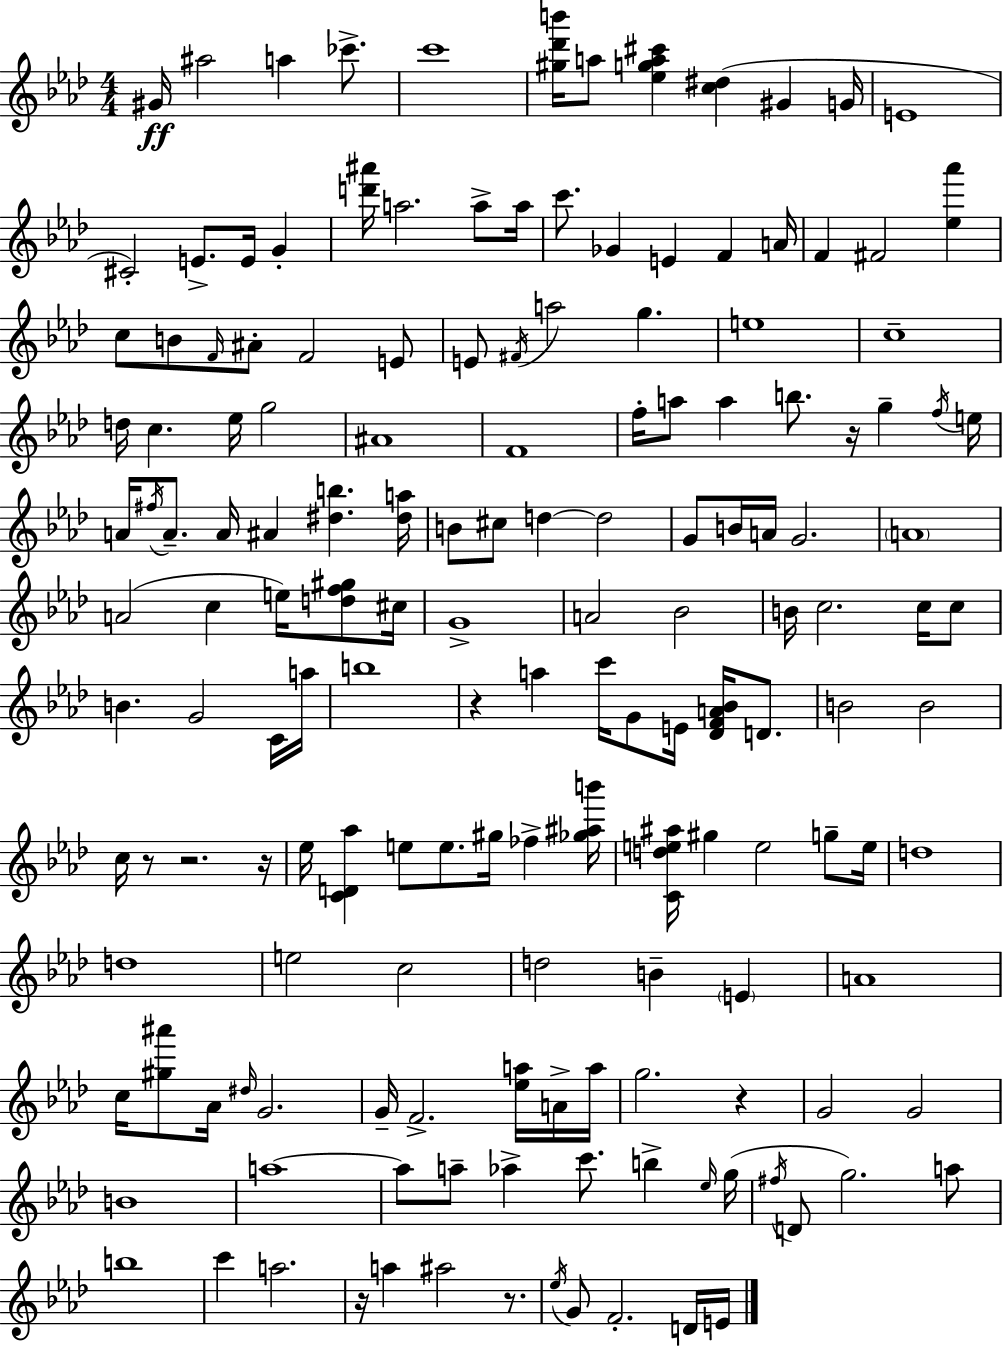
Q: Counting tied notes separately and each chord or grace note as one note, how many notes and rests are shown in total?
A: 159